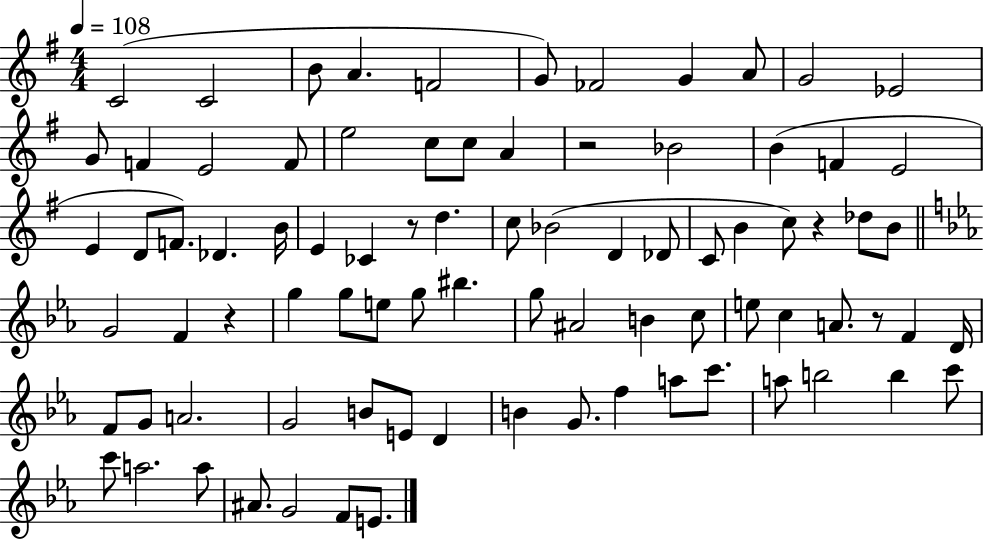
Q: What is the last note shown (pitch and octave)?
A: E4